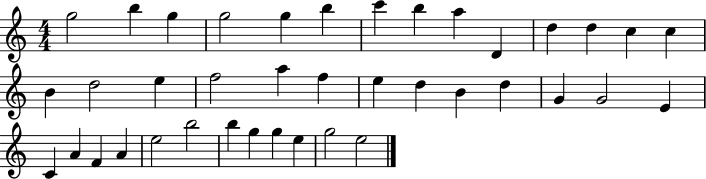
G5/h B5/q G5/q G5/h G5/q B5/q C6/q B5/q A5/q D4/q D5/q D5/q C5/q C5/q B4/q D5/h E5/q F5/h A5/q F5/q E5/q D5/q B4/q D5/q G4/q G4/h E4/q C4/q A4/q F4/q A4/q E5/h B5/h B5/q G5/q G5/q E5/q G5/h E5/h